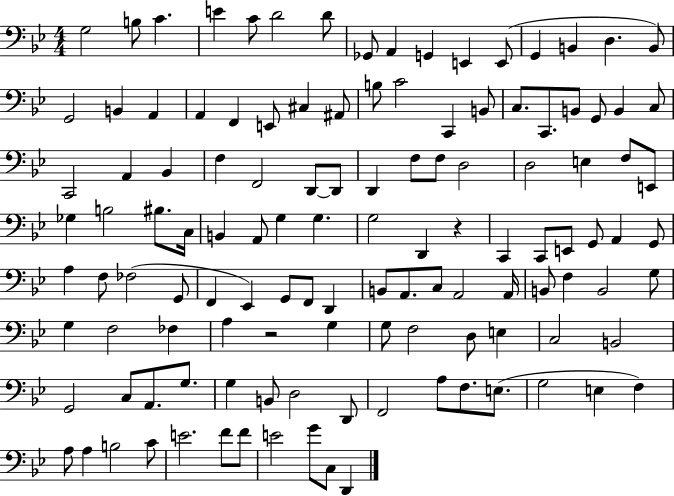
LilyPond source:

{
  \clef bass
  \numericTimeSignature
  \time 4/4
  \key bes \major
  g2 b8 c'4. | e'4 c'8 d'2 d'8 | ges,8 a,4 g,4 e,4 e,8( | g,4 b,4 d4. b,8) | \break g,2 b,4 a,4 | a,4 f,4 e,8 cis4 ais,8 | b8 c'2 c,4 b,8 | c8. c,8. b,8 g,8 b,4 c8 | \break c,2 a,4 bes,4 | f4 f,2 d,8~ d,8 | d,4 f8 f8 d2 | d2 e4 f8 e,8 | \break ges4 b2 bis8. c16 | b,4 a,8 g4 g4. | g2 d,4 r4 | c,4 c,8 e,8 g,8 a,4 g,8 | \break a4 f8 fes2( g,8 | f,4 ees,4) g,8 f,8 d,4 | b,8 a,8. c8 a,2 a,16 | b,8 f4 b,2 g8 | \break g4 f2 fes4 | a4 r2 g4 | g8 f2 d8 e4 | c2 b,2 | \break g,2 c8 a,8. g8. | g4 b,8 d2 d,8 | f,2 a8 f8. e8.( | g2 e4 f4) | \break a8 a4 b2 c'8 | e'2. f'8 f'8 | e'2 g'8 c8 d,4 | \bar "|."
}